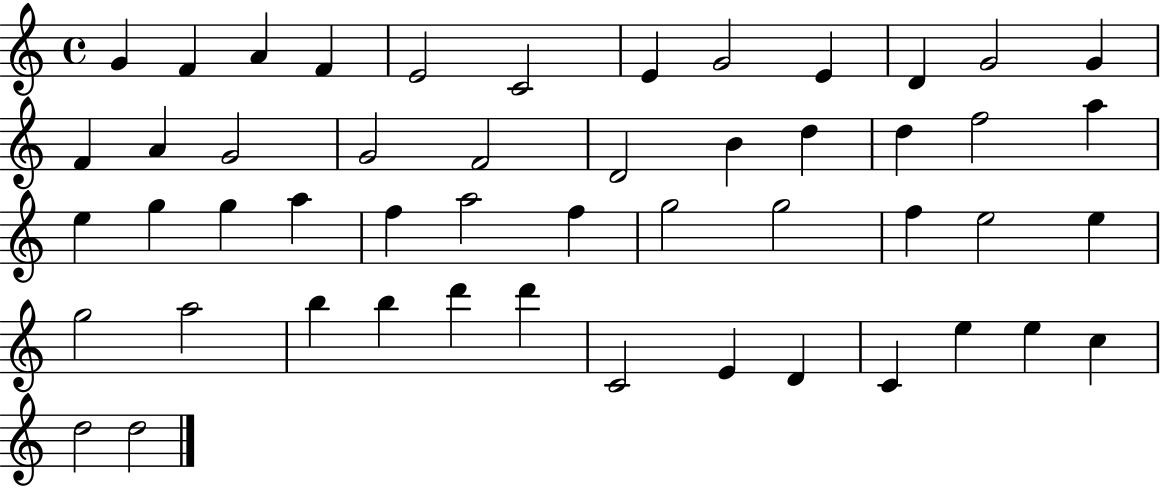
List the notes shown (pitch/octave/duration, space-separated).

G4/q F4/q A4/q F4/q E4/h C4/h E4/q G4/h E4/q D4/q G4/h G4/q F4/q A4/q G4/h G4/h F4/h D4/h B4/q D5/q D5/q F5/h A5/q E5/q G5/q G5/q A5/q F5/q A5/h F5/q G5/h G5/h F5/q E5/h E5/q G5/h A5/h B5/q B5/q D6/q D6/q C4/h E4/q D4/q C4/q E5/q E5/q C5/q D5/h D5/h